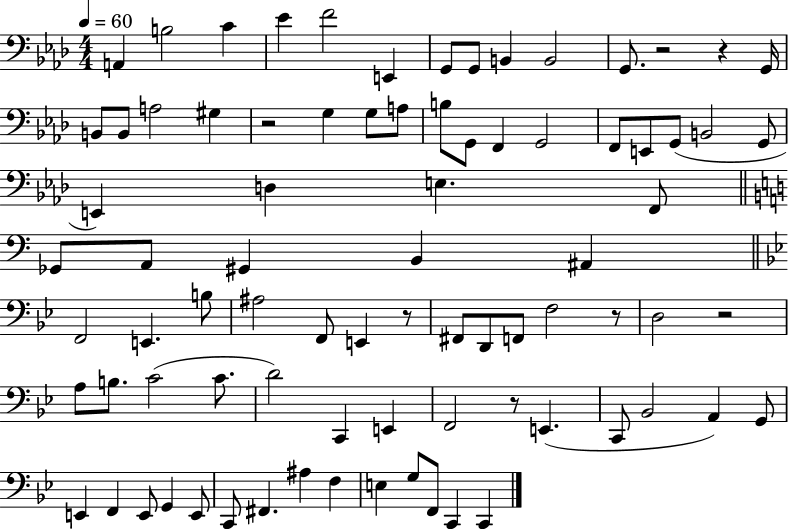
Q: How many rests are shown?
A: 7